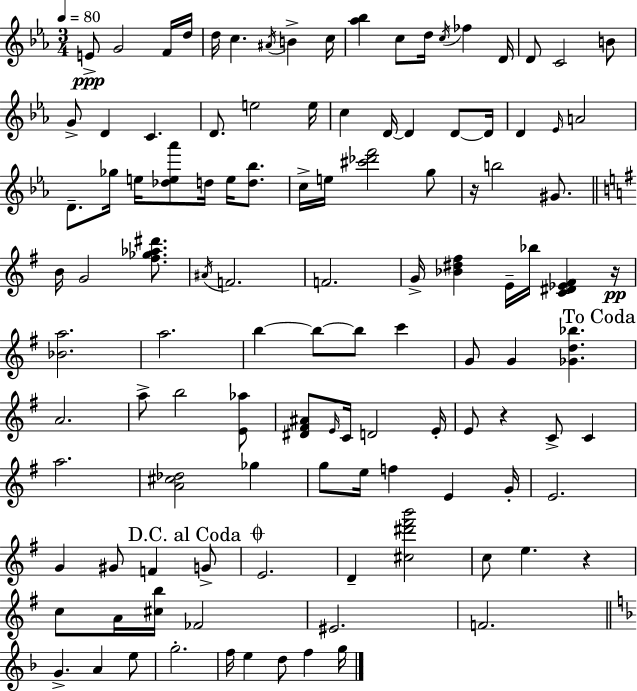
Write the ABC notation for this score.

X:1
T:
M:3/4
L:1/8
Q:1/4=80
K:Eb
!ppp!!accent!=E G4 F/2 d/2 | d/2 c3 {/^A/2} !accent!=B2 c/2 | [ab]2 c d/2 {/c/2} _f2 D/2 | D C4 =B |
!accent!G D2 C3 | D3/2 =e4 =e/2 | c2 D/2- D2 D- D/2 | D2 {E/2} =A4 |
!tenuto!D3/2 _g/2 =e/2 [_d=ea'] =d/2 =e/2 [=db]3/2 | !accent!c/2 =e/2 [^c'_d'f']4 g | z/2 =b4 ^G3/2 ||
K:G
B/2 G4 [f_g_a^d']3/2 | {/^A/2} =F6 | =F6 | !accent!G/2 [_B^df]2 !tenuto!E/2 _b/2 [C^D_EF]2 !pp!z/2 |
[_Ba]6 | a6 | b2- b- b c'2 | G G2 [_Gd_b]3 "^To Coda"|
A6 | !accent!a b4 [E_a] | [^DF^A] {E/2} C/2 =D4 .E/2 | E z2 !accent!C C2 |
a6 | [A^c_d]4 _g2 | g e/2 =f2 E2 .G/2 | E6 |
G2 ^G =F2 !accent!=G "^D.C. al Coda"| !coda!E6 | !tenuto!D2 [^c^d'f'b']4 | c e3 z2 |
c A/2 [^cb]/2 _F4 | ^E6 | =F6 ||
K:Dm
!accent!G3 A2 e | .g6 | f/2 e2 d f2 g/2 |]